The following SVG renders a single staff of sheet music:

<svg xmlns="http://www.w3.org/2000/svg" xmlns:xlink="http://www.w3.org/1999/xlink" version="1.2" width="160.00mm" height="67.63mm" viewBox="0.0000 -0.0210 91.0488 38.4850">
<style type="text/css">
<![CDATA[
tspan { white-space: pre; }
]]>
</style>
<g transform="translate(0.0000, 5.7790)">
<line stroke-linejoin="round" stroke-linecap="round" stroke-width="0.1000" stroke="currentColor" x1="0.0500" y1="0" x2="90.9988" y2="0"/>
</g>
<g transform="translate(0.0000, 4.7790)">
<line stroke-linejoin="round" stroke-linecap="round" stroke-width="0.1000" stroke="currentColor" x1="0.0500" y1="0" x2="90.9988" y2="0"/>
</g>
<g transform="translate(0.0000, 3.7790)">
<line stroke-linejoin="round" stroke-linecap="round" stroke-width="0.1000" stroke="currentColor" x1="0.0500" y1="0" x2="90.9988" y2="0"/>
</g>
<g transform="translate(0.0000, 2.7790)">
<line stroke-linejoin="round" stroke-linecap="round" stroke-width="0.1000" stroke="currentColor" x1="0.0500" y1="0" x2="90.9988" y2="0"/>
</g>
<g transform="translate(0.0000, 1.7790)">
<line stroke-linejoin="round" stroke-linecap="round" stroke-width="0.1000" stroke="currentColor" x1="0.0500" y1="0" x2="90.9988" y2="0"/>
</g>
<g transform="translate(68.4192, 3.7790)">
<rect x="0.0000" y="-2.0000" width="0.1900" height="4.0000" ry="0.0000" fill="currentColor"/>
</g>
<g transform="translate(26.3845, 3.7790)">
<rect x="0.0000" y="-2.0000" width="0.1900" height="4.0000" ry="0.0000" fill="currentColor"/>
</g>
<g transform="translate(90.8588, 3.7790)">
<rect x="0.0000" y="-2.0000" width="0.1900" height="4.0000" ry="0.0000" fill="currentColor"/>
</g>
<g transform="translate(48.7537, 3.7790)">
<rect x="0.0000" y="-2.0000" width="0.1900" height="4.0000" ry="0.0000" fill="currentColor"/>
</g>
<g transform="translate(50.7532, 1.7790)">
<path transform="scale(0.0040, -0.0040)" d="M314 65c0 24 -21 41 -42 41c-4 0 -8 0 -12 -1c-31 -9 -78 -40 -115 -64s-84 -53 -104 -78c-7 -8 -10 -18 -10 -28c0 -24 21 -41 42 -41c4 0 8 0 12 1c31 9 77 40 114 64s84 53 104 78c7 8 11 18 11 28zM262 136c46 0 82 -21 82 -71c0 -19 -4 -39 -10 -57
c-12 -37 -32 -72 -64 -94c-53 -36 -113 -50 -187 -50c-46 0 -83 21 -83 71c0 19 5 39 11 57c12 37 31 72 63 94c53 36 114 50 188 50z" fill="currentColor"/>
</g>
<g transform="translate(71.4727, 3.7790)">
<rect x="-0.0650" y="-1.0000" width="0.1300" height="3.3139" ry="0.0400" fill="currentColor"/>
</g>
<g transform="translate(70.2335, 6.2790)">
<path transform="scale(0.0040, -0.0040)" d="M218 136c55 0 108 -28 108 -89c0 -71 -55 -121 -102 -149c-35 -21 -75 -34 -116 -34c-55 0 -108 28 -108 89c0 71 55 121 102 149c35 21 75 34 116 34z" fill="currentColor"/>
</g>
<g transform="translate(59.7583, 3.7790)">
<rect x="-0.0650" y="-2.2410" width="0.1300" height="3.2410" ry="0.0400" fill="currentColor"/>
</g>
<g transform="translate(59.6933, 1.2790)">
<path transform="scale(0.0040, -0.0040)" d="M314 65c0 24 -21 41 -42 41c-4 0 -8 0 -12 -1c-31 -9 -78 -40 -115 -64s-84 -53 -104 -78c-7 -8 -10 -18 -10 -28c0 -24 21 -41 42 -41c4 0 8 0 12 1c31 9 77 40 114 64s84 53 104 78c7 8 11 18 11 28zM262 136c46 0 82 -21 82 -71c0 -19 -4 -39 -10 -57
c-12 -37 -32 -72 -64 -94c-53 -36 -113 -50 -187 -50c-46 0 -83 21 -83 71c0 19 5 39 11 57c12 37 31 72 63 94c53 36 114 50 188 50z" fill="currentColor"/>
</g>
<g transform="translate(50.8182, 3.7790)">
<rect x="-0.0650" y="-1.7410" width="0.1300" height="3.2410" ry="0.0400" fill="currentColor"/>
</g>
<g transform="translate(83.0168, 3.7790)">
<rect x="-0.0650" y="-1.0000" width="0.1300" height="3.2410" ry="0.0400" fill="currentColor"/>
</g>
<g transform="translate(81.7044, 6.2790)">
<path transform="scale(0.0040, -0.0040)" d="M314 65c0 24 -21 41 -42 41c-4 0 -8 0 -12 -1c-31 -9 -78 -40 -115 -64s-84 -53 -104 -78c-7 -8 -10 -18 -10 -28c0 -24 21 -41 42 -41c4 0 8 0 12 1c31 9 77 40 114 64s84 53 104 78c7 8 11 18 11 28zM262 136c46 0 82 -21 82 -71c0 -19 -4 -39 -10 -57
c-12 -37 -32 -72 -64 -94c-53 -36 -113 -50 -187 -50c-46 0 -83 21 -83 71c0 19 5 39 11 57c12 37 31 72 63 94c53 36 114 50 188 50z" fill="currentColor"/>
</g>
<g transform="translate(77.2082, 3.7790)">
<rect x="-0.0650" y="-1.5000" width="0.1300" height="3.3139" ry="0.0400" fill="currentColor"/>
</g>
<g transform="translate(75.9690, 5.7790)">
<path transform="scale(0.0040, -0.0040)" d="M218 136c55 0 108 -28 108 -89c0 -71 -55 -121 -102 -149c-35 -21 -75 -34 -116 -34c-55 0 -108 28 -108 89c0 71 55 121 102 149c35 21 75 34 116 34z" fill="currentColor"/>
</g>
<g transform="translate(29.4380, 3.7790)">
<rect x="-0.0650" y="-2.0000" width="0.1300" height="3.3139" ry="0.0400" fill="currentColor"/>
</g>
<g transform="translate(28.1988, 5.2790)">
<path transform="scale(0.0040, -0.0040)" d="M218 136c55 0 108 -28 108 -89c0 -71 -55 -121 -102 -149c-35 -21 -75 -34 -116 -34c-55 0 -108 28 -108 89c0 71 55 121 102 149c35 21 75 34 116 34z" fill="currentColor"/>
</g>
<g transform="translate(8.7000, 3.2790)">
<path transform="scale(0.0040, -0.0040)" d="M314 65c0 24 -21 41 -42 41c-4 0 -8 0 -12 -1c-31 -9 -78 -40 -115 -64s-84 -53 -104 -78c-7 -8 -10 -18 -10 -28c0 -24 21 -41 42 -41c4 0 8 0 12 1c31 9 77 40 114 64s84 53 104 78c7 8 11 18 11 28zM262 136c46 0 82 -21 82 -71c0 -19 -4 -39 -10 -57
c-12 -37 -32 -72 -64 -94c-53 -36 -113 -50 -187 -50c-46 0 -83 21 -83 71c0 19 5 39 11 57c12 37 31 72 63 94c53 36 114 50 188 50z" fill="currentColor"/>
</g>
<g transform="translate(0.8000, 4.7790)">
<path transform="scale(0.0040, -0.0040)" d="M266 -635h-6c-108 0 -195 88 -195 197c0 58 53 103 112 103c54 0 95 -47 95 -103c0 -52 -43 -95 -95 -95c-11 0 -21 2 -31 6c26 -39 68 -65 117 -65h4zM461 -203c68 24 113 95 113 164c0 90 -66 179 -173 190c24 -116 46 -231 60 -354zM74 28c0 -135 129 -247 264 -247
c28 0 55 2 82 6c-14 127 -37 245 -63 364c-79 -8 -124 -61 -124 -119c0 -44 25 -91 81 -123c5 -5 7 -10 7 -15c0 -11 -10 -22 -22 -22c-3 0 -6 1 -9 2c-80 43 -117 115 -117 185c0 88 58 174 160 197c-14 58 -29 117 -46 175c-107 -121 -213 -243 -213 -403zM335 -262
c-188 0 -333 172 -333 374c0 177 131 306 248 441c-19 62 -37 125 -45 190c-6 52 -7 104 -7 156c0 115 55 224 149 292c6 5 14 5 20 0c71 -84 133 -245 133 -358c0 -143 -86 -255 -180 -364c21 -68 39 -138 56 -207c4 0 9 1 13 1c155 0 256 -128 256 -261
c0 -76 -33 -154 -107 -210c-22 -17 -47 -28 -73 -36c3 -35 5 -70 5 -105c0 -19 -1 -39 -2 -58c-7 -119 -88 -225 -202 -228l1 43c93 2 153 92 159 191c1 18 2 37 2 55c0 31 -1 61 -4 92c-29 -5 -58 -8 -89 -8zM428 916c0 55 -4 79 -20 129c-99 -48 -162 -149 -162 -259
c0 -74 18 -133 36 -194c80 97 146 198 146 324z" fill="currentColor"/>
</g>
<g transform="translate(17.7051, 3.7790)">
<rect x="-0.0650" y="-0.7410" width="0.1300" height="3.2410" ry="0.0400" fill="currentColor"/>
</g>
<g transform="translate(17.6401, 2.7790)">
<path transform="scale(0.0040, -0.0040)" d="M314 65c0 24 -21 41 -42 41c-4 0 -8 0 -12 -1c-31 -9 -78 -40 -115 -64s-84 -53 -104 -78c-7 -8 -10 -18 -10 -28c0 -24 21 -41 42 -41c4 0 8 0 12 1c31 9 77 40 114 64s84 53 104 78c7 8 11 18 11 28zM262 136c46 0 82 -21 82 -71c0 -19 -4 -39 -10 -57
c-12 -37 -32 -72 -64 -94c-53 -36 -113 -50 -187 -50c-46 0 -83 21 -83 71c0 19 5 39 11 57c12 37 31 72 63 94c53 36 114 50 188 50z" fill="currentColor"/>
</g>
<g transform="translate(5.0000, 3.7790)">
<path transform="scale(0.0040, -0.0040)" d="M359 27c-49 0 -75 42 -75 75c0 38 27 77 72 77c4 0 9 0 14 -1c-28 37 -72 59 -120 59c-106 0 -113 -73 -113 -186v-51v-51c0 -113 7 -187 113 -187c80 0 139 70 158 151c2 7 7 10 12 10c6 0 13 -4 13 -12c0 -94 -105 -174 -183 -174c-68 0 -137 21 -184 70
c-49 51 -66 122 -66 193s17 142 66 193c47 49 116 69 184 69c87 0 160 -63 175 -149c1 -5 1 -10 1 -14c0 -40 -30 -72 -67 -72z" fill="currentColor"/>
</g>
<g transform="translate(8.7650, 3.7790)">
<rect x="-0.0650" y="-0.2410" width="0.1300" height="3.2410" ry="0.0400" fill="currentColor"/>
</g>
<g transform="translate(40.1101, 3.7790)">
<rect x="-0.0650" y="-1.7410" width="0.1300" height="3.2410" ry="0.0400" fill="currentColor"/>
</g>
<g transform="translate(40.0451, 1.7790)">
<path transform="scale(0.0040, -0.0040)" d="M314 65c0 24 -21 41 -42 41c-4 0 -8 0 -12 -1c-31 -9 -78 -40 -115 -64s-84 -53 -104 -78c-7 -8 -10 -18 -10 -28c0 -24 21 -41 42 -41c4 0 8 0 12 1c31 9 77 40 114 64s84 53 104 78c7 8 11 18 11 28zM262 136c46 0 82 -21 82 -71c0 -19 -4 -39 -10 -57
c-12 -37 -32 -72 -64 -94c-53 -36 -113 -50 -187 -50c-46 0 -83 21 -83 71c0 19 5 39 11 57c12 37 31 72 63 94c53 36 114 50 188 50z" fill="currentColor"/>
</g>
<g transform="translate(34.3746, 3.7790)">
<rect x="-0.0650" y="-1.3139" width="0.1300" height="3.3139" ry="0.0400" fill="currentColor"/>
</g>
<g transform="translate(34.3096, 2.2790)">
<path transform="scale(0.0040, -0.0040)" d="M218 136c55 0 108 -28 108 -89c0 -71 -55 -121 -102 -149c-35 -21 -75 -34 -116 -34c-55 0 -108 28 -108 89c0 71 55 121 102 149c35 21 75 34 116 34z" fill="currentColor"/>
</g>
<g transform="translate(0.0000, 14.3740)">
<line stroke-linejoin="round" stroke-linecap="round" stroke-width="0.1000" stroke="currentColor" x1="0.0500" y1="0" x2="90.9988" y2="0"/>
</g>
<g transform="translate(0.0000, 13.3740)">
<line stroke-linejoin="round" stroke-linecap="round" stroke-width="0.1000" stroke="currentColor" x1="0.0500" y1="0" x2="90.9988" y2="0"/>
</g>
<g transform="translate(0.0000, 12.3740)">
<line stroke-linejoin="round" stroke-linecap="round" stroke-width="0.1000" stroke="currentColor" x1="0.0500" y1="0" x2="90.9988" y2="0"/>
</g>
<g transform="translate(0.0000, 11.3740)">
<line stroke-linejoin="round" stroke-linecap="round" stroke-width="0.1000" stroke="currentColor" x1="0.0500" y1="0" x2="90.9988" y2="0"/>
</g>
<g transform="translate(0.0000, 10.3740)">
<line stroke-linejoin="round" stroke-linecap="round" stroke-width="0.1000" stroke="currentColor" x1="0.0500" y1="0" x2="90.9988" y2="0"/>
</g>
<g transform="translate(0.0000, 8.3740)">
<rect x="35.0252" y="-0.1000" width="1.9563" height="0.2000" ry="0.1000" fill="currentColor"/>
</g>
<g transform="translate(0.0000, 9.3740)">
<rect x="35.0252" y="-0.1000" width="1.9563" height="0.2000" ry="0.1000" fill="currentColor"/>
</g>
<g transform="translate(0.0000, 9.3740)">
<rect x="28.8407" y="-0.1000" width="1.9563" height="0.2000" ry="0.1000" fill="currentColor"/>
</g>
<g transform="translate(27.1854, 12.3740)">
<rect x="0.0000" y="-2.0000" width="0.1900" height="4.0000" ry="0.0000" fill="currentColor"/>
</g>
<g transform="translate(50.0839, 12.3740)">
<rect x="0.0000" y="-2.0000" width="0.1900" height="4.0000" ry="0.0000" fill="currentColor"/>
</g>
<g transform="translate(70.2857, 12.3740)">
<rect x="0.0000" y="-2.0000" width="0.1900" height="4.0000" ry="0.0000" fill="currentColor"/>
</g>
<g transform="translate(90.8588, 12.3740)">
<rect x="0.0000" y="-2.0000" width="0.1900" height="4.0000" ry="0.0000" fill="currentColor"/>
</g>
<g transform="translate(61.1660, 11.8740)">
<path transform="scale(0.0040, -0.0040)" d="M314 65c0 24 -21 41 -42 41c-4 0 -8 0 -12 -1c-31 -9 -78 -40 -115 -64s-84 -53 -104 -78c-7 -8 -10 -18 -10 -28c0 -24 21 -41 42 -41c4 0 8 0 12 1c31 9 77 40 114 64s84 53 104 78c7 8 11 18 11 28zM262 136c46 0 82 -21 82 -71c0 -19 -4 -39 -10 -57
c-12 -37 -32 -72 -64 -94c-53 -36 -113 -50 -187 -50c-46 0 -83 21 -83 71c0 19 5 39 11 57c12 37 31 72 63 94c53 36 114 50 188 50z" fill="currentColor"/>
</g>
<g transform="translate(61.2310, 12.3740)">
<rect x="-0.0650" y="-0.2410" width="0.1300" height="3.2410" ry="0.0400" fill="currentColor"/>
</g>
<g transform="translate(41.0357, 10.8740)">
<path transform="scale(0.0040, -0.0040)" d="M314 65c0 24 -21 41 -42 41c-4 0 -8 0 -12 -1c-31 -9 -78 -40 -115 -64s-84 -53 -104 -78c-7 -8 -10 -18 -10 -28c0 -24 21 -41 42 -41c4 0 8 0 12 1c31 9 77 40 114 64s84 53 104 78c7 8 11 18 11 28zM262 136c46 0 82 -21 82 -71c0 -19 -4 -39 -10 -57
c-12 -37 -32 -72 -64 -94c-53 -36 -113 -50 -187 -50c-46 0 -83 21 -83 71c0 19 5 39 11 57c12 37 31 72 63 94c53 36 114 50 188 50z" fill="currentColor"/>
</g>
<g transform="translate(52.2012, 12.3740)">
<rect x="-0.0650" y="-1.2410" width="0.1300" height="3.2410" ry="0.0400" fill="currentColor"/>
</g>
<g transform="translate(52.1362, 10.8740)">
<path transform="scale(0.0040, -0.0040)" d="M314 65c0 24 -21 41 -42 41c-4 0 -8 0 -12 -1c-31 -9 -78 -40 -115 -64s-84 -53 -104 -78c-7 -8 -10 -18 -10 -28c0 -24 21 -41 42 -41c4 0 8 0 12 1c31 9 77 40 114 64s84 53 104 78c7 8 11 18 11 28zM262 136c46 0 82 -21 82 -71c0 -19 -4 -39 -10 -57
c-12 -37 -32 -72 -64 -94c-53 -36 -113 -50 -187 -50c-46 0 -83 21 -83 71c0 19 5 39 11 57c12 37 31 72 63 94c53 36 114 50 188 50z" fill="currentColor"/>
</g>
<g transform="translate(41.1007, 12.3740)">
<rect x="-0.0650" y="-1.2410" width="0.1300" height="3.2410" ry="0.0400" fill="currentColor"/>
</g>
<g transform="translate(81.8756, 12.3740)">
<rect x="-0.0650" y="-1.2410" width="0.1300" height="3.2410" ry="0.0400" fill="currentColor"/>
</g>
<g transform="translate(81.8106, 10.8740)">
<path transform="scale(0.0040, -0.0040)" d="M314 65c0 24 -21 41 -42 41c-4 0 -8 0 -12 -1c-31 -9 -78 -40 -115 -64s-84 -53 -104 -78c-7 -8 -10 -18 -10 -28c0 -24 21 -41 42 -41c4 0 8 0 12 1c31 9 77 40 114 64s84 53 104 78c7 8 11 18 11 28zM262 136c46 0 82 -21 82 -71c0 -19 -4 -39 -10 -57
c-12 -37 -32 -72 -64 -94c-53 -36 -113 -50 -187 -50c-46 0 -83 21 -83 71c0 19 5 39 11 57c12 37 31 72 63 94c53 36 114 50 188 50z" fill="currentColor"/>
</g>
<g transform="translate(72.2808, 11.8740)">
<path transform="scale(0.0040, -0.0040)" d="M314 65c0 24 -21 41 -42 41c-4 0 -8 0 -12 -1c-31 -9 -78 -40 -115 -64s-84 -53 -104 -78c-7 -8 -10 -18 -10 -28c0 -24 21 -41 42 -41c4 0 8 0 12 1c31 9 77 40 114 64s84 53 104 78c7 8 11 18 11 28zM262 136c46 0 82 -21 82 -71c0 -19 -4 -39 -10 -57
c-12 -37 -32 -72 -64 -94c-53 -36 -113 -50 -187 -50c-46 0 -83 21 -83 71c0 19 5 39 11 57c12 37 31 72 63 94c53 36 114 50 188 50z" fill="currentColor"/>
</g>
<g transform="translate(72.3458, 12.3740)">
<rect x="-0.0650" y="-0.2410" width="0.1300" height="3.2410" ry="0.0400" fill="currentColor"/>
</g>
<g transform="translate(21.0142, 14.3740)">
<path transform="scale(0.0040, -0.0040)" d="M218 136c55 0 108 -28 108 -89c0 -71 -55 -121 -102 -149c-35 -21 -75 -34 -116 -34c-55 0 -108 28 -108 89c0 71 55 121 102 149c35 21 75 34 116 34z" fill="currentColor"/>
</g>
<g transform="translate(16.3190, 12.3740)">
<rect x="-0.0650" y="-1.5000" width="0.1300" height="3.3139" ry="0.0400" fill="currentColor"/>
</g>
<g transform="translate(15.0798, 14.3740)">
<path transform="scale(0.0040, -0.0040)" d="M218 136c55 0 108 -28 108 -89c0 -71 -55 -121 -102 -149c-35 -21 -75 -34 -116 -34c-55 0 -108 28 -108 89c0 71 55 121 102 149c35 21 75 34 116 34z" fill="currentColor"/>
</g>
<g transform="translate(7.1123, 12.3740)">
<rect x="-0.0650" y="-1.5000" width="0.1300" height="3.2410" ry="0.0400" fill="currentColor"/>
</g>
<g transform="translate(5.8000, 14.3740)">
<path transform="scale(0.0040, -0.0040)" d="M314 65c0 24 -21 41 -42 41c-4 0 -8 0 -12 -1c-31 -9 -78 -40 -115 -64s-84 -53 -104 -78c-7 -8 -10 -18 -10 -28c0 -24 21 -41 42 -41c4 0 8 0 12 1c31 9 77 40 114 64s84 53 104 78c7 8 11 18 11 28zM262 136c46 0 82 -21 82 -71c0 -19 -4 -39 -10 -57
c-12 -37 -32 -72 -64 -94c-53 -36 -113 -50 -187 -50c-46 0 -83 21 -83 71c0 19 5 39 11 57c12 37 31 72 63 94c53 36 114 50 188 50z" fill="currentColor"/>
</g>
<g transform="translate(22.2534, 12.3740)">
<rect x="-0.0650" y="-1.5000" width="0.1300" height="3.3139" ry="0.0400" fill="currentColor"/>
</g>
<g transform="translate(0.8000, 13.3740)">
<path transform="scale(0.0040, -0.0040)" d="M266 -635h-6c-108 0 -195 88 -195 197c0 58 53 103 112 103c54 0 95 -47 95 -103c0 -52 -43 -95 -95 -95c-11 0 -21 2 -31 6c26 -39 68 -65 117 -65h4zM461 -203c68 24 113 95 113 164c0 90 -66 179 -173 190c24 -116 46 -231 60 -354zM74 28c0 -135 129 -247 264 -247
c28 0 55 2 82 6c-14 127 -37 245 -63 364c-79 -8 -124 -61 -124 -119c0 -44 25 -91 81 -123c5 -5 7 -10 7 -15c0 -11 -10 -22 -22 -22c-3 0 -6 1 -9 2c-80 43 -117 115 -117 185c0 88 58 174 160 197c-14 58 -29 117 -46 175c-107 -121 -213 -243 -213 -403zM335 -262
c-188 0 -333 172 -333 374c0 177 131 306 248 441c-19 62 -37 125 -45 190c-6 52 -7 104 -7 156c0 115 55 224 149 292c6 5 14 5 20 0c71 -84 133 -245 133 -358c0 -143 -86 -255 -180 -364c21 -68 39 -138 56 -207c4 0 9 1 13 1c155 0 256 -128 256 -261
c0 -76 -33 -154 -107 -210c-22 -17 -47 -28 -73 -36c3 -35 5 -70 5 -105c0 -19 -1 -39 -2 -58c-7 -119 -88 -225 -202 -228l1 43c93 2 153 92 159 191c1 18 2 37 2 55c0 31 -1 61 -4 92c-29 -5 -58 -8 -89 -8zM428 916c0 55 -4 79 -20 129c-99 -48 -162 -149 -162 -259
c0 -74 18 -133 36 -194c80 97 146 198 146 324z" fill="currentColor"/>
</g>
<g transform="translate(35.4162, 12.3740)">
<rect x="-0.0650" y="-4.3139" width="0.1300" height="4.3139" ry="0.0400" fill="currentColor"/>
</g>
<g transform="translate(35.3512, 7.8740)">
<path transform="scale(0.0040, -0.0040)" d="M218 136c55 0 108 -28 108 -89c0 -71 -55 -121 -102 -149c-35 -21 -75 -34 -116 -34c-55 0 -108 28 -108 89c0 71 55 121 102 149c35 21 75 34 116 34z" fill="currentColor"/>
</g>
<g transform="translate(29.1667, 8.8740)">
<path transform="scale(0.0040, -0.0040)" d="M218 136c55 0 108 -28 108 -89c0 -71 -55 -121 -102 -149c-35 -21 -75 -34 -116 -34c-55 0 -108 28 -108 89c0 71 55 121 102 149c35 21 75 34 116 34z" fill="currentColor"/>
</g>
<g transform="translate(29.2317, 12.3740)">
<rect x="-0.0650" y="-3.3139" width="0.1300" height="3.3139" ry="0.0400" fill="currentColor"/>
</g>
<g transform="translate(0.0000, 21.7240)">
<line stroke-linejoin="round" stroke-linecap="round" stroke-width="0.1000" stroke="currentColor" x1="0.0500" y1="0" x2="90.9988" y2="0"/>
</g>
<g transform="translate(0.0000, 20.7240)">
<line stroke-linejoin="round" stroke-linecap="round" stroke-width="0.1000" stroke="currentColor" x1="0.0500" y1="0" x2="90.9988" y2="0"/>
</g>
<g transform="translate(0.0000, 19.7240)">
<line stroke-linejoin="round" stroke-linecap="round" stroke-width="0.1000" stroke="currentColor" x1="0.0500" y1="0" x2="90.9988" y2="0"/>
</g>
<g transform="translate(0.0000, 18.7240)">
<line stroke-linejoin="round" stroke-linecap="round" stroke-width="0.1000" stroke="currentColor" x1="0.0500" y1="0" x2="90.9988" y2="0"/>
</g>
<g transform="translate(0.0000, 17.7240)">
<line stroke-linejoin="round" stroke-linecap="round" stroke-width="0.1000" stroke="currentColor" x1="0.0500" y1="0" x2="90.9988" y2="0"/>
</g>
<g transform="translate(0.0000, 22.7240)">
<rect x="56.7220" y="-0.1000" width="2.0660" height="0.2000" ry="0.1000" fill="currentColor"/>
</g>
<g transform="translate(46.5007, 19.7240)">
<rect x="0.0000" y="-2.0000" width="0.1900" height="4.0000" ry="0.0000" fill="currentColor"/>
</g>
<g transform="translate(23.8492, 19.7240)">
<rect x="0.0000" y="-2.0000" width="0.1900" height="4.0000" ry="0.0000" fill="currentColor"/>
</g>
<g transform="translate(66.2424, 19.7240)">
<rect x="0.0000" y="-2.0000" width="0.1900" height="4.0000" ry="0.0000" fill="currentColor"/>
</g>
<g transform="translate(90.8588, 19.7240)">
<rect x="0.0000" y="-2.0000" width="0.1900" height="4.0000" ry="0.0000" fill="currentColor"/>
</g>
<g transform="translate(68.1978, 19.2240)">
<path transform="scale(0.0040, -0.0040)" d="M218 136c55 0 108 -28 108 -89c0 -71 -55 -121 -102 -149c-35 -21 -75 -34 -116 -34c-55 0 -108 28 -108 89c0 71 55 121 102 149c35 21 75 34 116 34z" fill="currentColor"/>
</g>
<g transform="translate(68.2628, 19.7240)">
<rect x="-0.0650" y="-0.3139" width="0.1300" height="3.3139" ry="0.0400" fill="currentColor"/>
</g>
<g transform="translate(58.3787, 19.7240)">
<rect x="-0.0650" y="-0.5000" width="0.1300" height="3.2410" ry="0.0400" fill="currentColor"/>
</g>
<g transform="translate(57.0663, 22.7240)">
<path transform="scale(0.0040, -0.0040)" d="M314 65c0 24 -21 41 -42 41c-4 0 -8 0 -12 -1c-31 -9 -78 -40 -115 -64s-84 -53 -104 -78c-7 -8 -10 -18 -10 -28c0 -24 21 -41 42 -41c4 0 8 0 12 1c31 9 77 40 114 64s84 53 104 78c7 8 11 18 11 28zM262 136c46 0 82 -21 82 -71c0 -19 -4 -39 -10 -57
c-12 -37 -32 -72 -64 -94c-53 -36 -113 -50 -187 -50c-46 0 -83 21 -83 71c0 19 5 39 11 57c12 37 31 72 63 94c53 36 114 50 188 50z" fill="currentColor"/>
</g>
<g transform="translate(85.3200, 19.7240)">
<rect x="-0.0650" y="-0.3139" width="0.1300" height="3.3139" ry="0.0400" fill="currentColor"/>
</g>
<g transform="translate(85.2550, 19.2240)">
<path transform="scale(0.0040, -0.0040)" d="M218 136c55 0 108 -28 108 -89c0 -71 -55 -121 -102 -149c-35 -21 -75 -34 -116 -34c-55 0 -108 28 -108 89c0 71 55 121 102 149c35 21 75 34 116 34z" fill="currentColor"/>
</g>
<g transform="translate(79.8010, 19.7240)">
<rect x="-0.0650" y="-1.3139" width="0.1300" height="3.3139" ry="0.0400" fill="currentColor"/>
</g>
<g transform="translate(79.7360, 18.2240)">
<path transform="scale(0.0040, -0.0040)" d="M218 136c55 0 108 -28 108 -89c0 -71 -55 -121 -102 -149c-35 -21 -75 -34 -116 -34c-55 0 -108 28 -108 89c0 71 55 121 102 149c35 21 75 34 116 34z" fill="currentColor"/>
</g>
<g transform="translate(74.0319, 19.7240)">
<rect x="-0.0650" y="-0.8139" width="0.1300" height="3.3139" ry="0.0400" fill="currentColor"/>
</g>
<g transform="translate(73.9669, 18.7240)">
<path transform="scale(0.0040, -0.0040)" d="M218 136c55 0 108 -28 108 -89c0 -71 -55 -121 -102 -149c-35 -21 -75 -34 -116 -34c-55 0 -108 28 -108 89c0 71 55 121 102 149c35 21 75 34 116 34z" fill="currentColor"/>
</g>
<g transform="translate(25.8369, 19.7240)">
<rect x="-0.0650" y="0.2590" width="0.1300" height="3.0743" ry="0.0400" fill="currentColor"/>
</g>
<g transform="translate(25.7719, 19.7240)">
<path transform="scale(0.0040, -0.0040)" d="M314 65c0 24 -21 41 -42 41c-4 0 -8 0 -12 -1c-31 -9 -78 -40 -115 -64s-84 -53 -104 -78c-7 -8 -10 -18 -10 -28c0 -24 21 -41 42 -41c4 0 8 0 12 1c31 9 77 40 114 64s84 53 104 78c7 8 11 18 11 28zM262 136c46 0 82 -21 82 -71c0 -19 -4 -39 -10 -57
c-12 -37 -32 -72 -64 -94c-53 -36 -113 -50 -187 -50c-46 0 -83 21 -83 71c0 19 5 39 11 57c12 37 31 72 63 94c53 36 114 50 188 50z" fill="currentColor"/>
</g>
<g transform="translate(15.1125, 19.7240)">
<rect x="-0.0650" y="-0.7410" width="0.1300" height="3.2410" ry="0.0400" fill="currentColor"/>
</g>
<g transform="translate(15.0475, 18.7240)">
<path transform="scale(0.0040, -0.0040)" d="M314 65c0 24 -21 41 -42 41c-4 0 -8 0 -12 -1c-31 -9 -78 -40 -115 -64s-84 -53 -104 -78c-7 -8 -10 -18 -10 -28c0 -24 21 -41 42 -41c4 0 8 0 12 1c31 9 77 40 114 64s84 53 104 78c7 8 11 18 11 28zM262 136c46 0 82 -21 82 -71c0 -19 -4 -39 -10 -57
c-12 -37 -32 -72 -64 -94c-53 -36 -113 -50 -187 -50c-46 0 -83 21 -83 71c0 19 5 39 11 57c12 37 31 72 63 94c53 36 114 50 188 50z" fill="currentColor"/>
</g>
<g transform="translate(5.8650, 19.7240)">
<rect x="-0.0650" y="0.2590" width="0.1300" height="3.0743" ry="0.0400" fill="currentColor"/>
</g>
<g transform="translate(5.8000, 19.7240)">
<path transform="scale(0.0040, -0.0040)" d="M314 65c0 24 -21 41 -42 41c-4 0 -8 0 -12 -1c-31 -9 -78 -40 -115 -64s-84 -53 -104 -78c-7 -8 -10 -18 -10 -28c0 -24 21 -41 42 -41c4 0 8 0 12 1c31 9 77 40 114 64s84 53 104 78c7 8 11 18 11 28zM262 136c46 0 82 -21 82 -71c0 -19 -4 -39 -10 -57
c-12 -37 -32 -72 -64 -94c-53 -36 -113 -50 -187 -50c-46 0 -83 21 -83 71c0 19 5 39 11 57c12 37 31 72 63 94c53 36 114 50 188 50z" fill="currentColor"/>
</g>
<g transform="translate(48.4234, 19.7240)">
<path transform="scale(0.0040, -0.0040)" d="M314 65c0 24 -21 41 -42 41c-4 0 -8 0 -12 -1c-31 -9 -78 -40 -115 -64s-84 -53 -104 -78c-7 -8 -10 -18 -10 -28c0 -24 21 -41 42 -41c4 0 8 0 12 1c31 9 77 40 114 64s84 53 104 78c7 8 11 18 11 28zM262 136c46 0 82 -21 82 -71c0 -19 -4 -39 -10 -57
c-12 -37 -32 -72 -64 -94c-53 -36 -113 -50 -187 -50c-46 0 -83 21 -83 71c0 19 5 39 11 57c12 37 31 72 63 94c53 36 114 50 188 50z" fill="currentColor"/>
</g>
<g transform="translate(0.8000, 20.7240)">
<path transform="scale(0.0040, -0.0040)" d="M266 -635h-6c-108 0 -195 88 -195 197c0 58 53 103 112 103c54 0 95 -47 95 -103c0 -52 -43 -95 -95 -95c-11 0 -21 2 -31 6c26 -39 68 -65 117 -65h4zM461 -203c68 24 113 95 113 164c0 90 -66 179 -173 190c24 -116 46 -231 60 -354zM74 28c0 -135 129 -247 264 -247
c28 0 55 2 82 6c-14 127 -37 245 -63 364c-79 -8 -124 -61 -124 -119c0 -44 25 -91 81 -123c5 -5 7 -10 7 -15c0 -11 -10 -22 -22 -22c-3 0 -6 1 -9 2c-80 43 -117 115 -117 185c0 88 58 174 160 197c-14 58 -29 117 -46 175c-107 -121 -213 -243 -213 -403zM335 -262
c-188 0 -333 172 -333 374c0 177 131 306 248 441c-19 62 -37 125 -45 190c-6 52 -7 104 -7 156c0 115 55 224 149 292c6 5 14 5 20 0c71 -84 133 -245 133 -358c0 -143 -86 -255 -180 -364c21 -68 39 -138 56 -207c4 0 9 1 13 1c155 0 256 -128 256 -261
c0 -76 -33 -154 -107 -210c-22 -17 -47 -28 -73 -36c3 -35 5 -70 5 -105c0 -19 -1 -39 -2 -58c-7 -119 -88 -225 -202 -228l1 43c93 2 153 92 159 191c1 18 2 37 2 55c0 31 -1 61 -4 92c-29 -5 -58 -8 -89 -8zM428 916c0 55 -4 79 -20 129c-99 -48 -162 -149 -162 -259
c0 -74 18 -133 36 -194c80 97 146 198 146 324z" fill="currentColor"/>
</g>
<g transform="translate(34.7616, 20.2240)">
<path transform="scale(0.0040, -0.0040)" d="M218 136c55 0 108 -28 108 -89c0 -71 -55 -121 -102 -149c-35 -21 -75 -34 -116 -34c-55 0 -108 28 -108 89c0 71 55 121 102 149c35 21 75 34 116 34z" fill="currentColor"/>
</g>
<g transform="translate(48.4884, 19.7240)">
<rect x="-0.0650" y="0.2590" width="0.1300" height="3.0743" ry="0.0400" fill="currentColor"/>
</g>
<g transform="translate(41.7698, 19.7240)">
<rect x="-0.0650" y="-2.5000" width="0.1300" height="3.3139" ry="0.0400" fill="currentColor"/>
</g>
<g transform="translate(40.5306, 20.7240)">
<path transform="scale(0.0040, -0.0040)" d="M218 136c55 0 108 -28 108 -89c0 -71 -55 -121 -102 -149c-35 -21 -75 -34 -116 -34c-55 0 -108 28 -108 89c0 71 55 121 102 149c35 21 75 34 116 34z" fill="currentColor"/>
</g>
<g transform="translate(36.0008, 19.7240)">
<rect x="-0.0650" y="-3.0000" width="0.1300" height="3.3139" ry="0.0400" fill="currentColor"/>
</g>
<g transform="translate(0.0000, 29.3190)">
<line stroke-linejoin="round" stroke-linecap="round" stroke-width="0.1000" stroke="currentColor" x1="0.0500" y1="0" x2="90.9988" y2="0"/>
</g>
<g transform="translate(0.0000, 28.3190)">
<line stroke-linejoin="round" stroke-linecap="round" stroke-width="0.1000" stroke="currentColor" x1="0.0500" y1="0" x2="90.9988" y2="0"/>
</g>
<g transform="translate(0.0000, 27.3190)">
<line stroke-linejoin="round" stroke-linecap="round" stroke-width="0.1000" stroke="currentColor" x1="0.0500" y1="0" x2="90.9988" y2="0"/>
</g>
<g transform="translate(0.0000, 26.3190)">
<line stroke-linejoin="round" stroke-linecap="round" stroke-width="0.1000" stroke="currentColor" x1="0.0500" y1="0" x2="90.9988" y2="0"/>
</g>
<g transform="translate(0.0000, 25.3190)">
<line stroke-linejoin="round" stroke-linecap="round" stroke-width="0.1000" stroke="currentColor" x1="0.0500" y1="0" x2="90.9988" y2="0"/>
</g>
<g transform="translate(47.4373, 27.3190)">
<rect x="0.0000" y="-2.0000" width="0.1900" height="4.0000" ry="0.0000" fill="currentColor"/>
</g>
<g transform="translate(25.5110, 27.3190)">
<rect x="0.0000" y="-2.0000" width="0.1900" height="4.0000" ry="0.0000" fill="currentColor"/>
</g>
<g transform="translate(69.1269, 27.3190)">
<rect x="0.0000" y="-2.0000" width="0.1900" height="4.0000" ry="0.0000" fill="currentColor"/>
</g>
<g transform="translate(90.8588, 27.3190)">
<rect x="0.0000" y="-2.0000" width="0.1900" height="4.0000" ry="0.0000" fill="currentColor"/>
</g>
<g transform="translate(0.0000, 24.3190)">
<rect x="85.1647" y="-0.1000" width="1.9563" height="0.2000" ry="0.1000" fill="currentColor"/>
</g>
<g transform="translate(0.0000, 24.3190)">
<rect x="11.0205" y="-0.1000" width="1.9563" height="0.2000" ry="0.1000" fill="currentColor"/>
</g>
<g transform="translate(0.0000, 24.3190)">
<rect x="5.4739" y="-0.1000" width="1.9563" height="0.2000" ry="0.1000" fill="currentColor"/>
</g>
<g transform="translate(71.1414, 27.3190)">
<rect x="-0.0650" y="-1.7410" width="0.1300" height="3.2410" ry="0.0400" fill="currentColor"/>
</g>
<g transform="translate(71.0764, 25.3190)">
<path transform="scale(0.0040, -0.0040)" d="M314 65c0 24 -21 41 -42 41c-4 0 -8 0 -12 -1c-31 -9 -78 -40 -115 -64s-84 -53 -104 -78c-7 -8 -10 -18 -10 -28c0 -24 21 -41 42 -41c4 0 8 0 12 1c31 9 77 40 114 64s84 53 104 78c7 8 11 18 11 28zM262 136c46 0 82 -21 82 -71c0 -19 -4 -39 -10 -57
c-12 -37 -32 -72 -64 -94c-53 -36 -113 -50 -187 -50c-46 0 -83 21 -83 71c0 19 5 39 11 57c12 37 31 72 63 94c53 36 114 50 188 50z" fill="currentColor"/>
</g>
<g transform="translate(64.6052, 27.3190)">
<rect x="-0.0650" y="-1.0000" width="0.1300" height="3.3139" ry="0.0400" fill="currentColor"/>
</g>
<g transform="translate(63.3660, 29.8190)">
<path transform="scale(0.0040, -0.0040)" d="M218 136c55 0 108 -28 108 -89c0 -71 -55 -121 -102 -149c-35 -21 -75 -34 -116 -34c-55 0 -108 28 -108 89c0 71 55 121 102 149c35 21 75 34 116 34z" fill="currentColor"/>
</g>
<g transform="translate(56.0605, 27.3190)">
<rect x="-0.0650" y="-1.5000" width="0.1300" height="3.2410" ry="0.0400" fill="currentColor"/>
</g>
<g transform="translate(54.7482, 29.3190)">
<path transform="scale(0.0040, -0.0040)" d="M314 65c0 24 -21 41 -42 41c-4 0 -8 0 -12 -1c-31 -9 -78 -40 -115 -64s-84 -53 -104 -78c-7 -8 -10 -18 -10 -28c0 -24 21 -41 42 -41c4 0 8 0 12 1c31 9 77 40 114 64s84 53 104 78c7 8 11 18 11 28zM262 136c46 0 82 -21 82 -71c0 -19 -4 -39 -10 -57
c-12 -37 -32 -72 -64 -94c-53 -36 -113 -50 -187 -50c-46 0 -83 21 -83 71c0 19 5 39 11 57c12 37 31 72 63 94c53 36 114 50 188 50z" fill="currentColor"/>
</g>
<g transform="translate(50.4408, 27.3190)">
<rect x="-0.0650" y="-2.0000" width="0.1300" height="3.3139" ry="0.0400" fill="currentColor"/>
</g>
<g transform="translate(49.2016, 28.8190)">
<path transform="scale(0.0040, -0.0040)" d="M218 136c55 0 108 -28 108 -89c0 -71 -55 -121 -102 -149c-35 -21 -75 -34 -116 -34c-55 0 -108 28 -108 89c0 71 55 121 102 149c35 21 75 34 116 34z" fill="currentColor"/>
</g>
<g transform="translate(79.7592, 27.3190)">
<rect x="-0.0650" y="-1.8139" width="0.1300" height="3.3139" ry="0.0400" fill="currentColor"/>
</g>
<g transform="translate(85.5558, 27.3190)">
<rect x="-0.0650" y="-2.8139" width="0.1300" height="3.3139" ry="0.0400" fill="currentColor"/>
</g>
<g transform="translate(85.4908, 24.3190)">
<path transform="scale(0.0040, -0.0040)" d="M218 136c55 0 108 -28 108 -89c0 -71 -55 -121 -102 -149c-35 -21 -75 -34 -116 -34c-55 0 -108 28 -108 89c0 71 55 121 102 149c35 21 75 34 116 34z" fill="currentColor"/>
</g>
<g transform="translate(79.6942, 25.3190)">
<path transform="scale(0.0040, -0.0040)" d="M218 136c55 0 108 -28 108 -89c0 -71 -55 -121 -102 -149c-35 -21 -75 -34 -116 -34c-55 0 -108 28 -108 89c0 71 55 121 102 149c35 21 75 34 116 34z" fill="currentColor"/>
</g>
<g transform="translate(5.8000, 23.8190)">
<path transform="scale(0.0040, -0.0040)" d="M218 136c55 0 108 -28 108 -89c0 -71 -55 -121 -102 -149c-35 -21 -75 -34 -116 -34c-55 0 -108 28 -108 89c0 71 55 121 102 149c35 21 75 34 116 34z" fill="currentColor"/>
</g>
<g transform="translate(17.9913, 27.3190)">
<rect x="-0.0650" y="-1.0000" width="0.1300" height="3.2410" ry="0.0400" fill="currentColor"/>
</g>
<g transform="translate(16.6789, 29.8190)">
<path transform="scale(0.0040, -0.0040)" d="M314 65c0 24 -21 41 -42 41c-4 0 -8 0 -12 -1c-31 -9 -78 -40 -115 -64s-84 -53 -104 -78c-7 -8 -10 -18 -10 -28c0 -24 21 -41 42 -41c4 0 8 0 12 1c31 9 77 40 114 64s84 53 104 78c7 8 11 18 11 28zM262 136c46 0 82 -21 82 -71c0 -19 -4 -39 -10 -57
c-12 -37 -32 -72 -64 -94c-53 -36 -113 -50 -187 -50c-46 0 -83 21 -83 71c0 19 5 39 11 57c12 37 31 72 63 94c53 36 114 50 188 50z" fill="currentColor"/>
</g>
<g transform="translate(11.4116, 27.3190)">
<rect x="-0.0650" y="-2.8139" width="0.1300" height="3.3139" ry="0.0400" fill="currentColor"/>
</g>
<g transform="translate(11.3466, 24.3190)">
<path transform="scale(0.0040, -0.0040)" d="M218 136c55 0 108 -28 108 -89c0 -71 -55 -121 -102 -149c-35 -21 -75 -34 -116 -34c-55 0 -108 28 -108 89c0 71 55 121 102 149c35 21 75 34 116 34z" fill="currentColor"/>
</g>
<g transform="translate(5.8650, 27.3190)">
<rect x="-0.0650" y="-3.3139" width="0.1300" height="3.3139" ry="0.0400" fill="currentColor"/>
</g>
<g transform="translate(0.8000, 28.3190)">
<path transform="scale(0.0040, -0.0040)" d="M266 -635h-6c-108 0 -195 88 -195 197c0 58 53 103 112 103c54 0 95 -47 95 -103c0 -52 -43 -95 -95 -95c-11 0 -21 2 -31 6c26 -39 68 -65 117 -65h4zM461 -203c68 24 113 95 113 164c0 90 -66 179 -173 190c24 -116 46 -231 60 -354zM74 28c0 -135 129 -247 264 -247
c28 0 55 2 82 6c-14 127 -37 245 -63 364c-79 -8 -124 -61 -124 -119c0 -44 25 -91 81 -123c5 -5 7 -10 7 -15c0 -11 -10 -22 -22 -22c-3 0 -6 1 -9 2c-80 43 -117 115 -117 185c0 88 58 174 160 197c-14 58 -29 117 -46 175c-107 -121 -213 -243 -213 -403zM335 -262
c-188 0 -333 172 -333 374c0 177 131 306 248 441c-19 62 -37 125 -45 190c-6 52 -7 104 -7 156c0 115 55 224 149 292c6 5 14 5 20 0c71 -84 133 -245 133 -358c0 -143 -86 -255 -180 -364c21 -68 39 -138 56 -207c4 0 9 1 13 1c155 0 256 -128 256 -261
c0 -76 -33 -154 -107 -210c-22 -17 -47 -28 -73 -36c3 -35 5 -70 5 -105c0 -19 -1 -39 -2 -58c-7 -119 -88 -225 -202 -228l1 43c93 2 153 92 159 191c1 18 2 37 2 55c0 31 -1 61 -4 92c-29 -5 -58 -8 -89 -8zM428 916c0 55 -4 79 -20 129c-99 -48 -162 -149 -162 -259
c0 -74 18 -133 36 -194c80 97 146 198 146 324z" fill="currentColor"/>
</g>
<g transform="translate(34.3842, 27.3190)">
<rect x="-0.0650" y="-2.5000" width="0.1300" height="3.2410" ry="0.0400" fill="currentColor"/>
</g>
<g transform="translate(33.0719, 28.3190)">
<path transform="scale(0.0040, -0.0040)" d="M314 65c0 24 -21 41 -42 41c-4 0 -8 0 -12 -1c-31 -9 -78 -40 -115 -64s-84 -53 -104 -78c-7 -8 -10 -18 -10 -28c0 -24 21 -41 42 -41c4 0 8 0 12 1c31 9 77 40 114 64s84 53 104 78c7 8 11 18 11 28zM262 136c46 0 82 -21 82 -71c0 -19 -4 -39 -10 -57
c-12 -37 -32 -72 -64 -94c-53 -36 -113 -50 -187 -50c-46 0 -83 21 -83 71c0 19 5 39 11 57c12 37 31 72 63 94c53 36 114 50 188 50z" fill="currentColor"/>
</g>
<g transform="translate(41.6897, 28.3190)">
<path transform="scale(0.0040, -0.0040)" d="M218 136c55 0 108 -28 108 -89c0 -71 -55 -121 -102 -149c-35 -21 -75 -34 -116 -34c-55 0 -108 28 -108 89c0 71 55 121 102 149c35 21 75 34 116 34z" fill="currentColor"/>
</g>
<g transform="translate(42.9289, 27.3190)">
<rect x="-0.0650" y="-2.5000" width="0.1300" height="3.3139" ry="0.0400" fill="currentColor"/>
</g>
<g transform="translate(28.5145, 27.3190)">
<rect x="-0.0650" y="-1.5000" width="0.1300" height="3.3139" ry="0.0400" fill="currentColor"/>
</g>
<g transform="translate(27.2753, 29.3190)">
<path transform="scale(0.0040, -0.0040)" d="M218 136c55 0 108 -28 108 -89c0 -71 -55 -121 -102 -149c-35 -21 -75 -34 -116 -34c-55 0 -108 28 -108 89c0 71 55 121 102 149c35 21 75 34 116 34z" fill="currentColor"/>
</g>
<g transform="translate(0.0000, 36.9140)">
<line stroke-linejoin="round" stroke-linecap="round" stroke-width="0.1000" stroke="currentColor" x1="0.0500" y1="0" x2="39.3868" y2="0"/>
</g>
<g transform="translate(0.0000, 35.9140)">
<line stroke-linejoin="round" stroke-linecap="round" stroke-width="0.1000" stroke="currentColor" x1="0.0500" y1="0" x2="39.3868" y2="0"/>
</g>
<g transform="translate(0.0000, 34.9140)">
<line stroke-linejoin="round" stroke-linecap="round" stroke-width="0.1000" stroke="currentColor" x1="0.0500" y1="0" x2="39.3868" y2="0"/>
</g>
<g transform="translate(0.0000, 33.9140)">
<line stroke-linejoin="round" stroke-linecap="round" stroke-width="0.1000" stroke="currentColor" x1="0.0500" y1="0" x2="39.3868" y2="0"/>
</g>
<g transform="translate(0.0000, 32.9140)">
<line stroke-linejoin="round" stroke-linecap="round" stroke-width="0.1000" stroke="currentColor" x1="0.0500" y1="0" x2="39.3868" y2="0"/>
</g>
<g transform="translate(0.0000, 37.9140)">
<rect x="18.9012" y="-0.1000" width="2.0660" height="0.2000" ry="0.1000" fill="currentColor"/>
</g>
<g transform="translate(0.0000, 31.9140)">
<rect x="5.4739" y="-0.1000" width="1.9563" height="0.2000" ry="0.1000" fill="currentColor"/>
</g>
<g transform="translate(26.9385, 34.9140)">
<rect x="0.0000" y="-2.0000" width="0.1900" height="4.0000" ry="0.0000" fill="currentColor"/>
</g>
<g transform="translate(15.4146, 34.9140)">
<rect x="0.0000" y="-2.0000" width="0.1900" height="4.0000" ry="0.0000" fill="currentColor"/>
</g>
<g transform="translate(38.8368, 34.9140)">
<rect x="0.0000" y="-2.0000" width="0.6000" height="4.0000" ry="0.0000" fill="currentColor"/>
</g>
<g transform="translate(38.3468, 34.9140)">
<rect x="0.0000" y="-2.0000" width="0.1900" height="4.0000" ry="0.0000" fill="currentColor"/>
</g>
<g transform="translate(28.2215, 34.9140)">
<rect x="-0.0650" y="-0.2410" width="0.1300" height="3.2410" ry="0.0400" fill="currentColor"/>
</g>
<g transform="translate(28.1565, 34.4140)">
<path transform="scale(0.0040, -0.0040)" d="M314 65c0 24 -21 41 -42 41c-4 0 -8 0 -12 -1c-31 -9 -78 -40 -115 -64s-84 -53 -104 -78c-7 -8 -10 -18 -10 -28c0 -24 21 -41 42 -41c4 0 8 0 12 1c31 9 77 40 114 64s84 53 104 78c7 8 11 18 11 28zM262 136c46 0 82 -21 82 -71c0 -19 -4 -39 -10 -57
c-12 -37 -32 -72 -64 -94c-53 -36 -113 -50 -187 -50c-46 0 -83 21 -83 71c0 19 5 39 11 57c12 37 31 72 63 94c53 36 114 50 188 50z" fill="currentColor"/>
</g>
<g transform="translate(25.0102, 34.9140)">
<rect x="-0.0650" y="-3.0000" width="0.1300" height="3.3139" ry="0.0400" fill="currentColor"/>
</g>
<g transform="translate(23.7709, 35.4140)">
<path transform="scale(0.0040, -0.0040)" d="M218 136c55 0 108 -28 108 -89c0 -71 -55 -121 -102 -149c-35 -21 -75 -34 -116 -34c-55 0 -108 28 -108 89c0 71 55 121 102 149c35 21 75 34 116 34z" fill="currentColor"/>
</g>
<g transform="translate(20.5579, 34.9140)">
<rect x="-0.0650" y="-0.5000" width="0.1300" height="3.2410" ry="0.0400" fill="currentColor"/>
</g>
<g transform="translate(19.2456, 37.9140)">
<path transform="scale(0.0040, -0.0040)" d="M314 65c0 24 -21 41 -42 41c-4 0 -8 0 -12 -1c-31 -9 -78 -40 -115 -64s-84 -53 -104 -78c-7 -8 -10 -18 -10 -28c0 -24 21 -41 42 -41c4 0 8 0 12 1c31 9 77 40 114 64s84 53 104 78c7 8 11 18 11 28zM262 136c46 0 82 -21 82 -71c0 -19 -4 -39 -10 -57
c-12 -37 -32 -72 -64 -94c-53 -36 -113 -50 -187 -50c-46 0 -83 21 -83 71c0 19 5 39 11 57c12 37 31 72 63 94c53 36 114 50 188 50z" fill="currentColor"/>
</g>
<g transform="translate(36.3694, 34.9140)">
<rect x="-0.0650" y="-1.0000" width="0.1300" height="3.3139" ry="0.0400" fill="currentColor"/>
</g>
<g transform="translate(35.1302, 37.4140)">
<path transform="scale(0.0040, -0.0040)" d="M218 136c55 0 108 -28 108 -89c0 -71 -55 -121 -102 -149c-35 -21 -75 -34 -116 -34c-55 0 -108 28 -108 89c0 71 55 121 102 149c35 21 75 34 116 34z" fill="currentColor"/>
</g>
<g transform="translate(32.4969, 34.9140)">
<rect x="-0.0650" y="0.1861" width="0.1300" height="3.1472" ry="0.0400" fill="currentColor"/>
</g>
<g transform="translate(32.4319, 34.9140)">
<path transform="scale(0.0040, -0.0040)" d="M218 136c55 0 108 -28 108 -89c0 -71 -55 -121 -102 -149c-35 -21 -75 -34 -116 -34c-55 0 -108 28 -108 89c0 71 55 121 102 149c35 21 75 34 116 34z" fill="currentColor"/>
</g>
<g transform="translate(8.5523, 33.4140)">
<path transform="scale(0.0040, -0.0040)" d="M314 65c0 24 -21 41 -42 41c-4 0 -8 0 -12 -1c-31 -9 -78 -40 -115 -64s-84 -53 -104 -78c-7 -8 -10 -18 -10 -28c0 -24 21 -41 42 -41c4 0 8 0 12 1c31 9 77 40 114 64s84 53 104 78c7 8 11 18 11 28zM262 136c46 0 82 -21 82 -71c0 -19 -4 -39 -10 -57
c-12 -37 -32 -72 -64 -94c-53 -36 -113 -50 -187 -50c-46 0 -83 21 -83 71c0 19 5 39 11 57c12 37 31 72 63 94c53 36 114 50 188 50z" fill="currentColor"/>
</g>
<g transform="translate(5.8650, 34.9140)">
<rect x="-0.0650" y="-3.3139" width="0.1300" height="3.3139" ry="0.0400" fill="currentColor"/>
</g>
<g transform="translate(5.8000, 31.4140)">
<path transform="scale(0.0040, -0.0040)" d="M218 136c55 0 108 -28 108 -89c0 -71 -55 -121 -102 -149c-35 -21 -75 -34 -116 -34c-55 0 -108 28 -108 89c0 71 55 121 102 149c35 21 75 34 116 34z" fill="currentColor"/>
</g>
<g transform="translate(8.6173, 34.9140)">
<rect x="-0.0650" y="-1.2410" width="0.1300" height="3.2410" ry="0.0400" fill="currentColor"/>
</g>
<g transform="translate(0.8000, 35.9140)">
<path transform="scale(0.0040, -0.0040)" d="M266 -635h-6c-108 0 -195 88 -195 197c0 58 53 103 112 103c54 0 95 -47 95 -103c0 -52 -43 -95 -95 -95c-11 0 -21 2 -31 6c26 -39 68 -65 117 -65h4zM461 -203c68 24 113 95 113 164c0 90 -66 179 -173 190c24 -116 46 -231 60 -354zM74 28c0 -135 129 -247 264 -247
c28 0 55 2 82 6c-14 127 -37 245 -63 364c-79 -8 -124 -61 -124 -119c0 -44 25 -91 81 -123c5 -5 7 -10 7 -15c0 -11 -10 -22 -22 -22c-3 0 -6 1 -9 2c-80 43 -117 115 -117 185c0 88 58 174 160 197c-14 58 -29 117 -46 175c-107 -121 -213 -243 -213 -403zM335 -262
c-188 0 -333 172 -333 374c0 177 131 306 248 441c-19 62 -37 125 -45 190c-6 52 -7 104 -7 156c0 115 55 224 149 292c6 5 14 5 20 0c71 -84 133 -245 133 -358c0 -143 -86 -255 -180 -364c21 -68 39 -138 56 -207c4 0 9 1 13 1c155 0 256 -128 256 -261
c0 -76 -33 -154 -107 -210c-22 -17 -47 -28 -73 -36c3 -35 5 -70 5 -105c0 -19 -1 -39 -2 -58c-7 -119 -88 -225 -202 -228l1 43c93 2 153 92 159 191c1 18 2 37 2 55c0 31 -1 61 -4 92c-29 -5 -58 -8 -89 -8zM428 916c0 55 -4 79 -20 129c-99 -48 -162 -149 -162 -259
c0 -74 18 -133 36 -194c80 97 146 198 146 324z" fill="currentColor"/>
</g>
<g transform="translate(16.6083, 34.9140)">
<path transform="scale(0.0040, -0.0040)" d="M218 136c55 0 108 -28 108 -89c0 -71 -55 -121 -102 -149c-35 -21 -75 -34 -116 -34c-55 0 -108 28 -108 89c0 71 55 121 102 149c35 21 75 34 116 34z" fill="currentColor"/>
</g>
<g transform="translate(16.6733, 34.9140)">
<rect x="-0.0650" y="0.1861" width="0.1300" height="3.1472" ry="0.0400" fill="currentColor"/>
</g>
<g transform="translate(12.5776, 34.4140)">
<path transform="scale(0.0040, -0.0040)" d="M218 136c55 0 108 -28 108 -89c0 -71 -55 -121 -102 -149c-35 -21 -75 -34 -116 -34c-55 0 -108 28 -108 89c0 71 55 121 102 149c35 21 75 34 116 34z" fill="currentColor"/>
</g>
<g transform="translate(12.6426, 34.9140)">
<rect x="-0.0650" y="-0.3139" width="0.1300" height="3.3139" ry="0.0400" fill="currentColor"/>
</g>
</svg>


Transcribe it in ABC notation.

X:1
T:
M:C
L:1/8
K:C
c4 d4 | F2 e2 f4 | f4 g4 | D2 E2 D4 |
E4 E2 E2 | b2 d'2 e4 | e4 c4 | c4 e4 |
B4 d4 | B4 A2 G2 | B4 C4 | c2 d2 e2 c2 |
b2 a2 D4 | E2 G4 G2 | F2 E4 D2 | f4 f2 a2 |
b2 e4 c2 | B2 C4 A2 | c4 B2 D2 |]